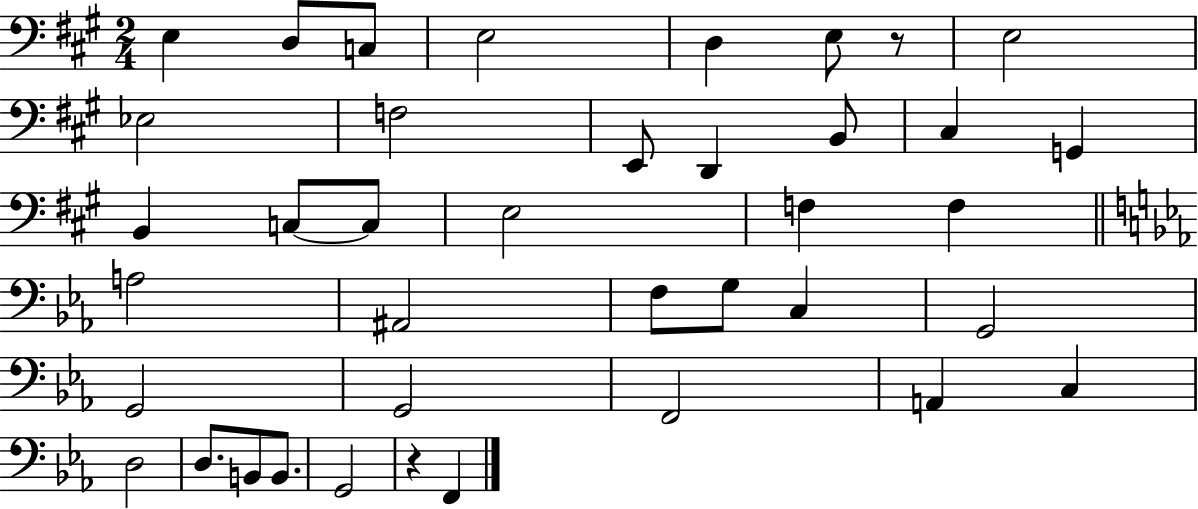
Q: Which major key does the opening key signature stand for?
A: A major